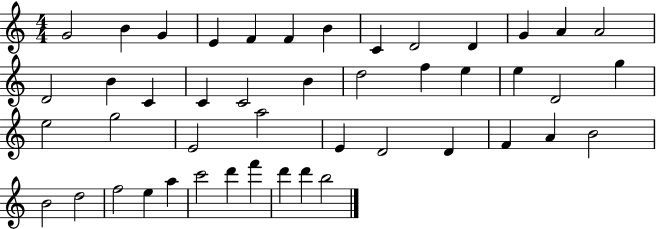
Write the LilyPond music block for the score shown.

{
  \clef treble
  \numericTimeSignature
  \time 4/4
  \key c \major
  g'2 b'4 g'4 | e'4 f'4 f'4 b'4 | c'4 d'2 d'4 | g'4 a'4 a'2 | \break d'2 b'4 c'4 | c'4 c'2 b'4 | d''2 f''4 e''4 | e''4 d'2 g''4 | \break e''2 g''2 | e'2 a''2 | e'4 d'2 d'4 | f'4 a'4 b'2 | \break b'2 d''2 | f''2 e''4 a''4 | c'''2 d'''4 f'''4 | d'''4 d'''4 b''2 | \break \bar "|."
}